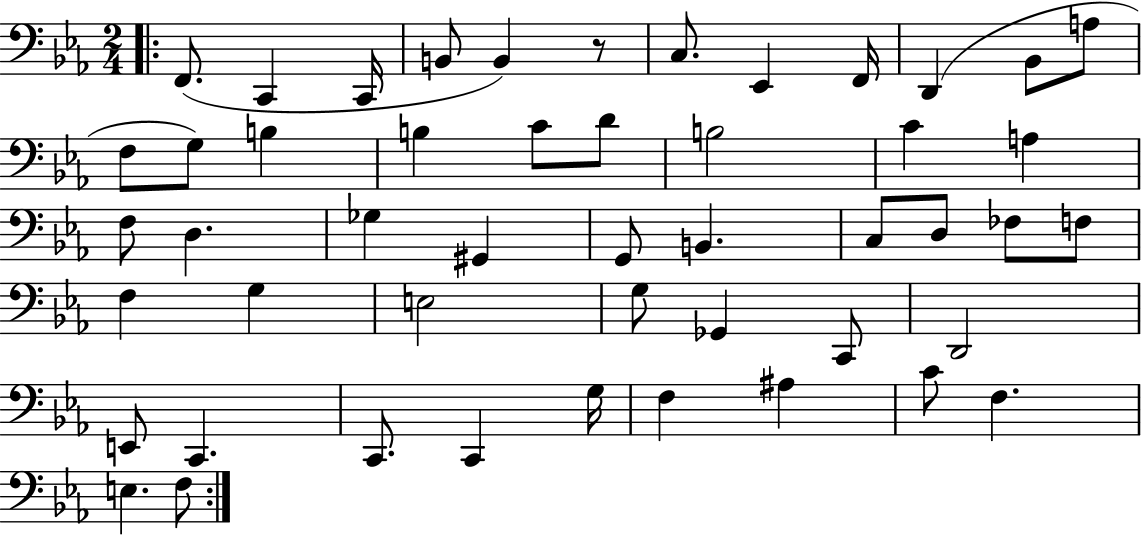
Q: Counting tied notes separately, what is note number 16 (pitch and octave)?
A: C4